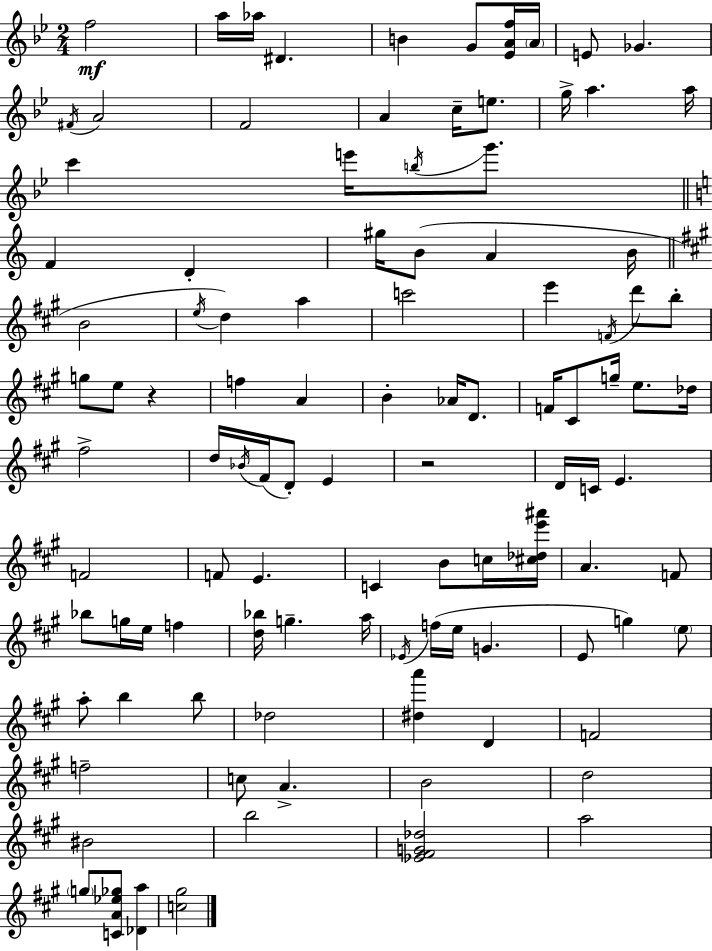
F5/h A5/s Ab5/s D#4/q. B4/q G4/e [Eb4,A4,F5]/s A4/s E4/e Gb4/q. {F#4/s} A4/h F4/h A4/q C5/s E5/e. G5/s A5/q. A5/s C6/q E6/s {B5/s} G6/e. F4/q D4/q G#5/s B4/e A4/q B4/s B4/h {E5/s} D5/q A5/q C6/h E6/q {F4/s} D6/e B5/e G5/e E5/e R/q F5/q A4/q B4/q Ab4/s D4/e. F4/s C#4/e G5/s E5/e. Db5/s F#5/h D5/s {Bb4/s} F#4/s D4/e E4/q R/h D4/s C4/s E4/q. F4/h F4/e E4/q. C4/q B4/e C5/s [C#5,Db5,E6,A#6]/s A4/q. F4/e Bb5/e G5/s E5/s F5/q [D5,Bb5]/s G5/q. A5/s {Eb4/s} F5/s E5/s G4/q. E4/e G5/q E5/e A5/e B5/q B5/e Db5/h [D#5,A6]/q D4/q F4/h F5/h C5/e A4/q. B4/h D5/h B#4/h B5/h [Eb4,F#4,G4,Db5]/h A5/h G5/e [C4,A4,Eb5,Gb5]/e [Db4,A5]/q [C5,G#5]/h